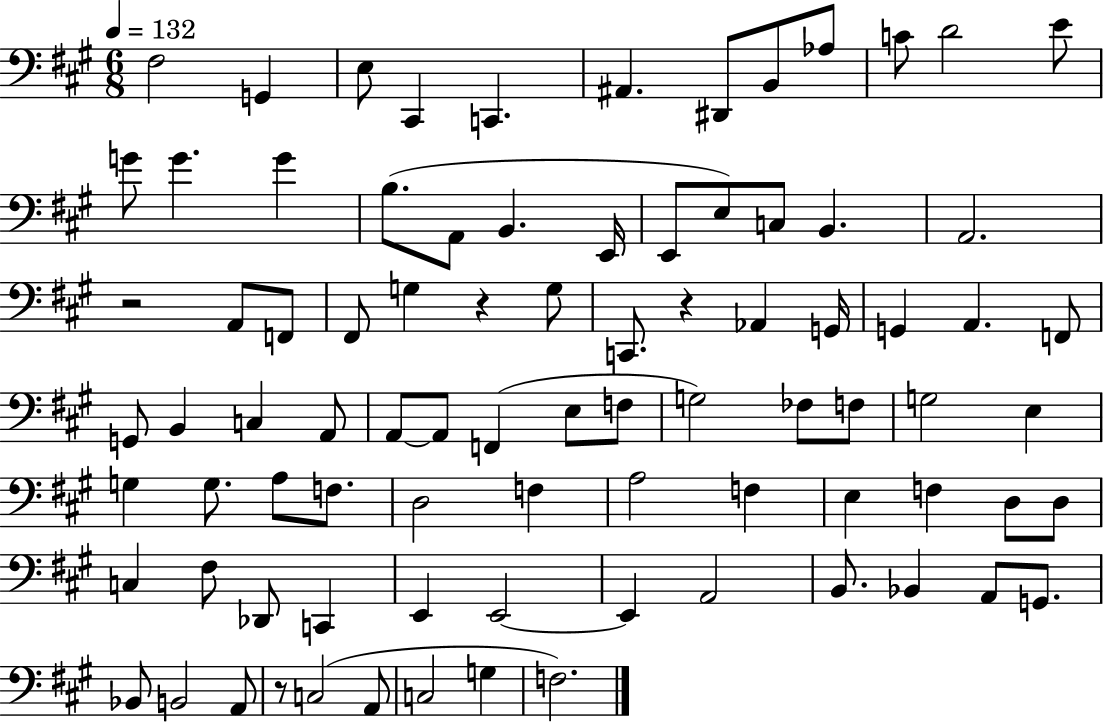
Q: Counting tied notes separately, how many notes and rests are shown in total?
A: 85